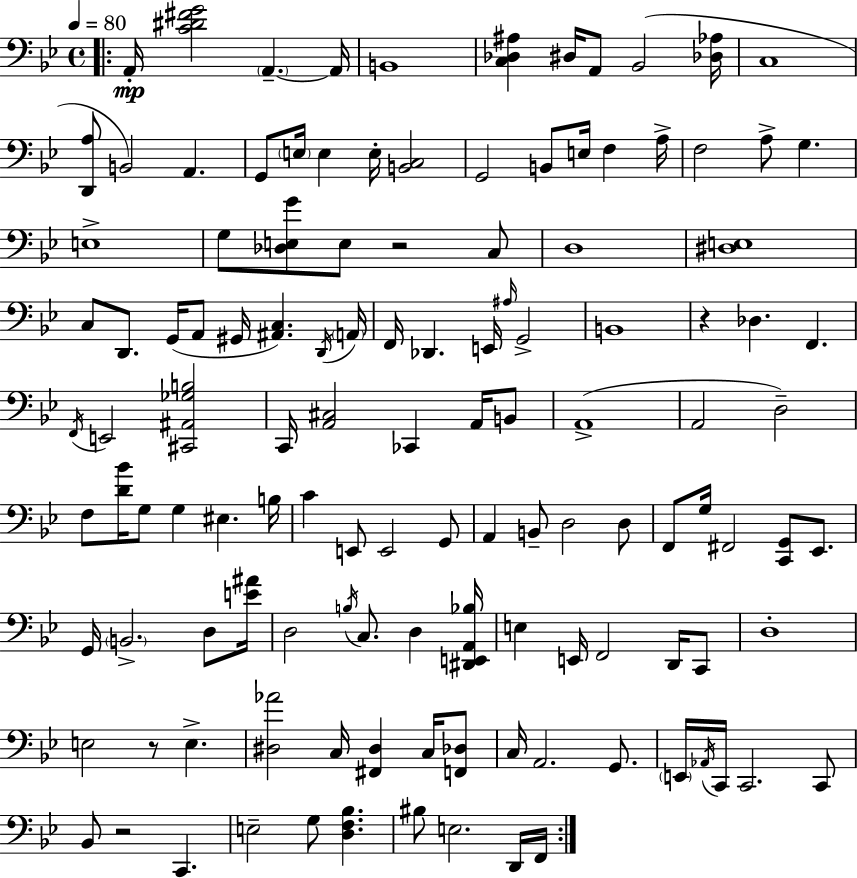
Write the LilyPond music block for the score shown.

{
  \clef bass
  \time 4/4
  \defaultTimeSignature
  \key g \minor
  \tempo 4 = 80
  \repeat volta 2 { \bar ".|:" a,16-.\mp <c' dis' fis' g'>2 \parenthesize a,4.--~ a,16 | b,1 | <c des ais>4 dis16 a,8 bes,2( <des aes>16 | c1 | \break <d, a>8 b,2) a,4. | g,8 \parenthesize e16 e4 e16-. <b, c>2 | g,2 b,8 e16 f4 a16-> | f2 a8-> g4. | \break e1-> | g8 <des e g'>8 e8 r2 c8 | d1 | <dis e>1 | \break c8 d,8. g,16( a,8 gis,16 <ais, c>4.) \acciaccatura { d,16 } \parenthesize a,16 | f,16 des,4. e,16 \grace { ais16 } g,2-> | b,1 | r4 des4. f,4. | \break \acciaccatura { f,16 } e,2 <cis, ais, ges b>2 | c,16 <a, cis>2 ces,4 a,16 b,8 | a,1->( | a,2 d2--) | \break f8 <d' bes'>16 g8 g4 eis4. b16 | c'4 e,8 e,2 g,8 | a,4 b,8-- d2 d8 | f,8 g16 fis,2 <c, g,>8 ees,8. | \break g,16 \parenthesize b,2.-> d8 <e' ais'>16 | d2 \acciaccatura { b16 } c8. d4 <dis, e, a, bes>16 | e4 e,16 f,2 d,16 c,8 | d1-. | \break e2 r8 e4.-> | <dis aes'>2 c16 <fis, dis>4 c16 <f, des>8 | c16 a,2. g,8. | \parenthesize e,16 \acciaccatura { aes,16 } c,16 c,2. c,8 | \break bes,8 r2 c,4. | e2-- g8 <d f bes>4. | bis8 e2. d,16 f,16 | }
}